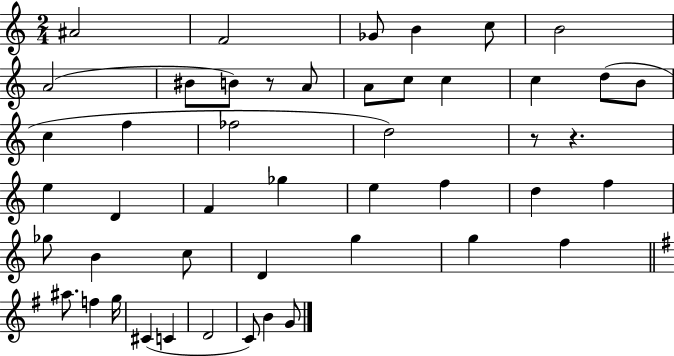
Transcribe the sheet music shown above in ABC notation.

X:1
T:
M:2/4
L:1/8
K:C
^A4 | F4 | _G B2 c | B4 |
(A4 | ^B =B) z A | A c c2 | c2 (d B |
c2 f2 | _f4 | d4) | z z3 |
e2 D2 | F2 _g2 | e2 f2 | d2 f2 |
_g B2 c | D2 g2 | g2 f2 ||
K:G
^a3/2 =f2 g/2 | (^C2 =C2 | D4 | C) B2 G |]